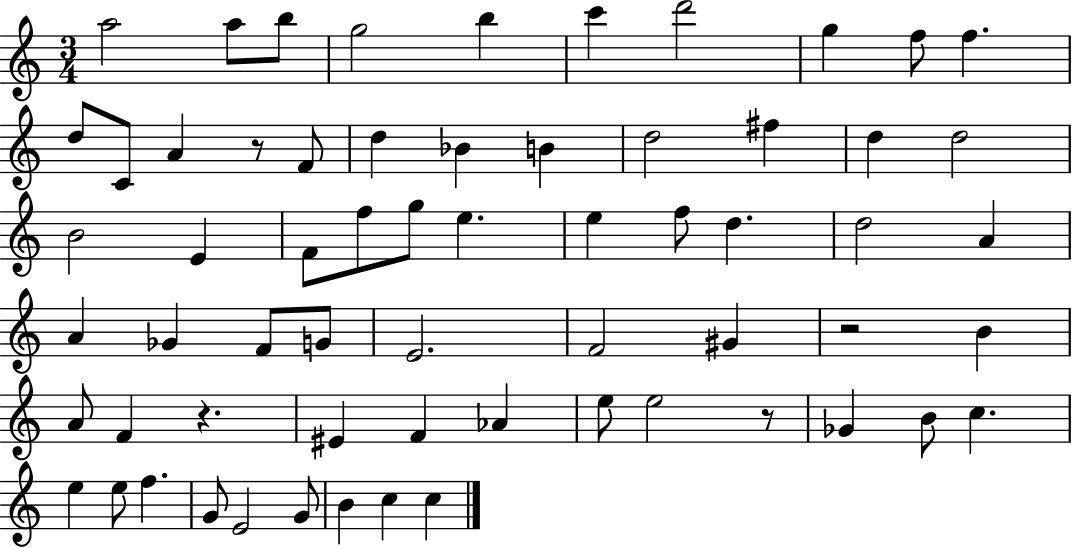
{
  \clef treble
  \numericTimeSignature
  \time 3/4
  \key c \major
  a''2 a''8 b''8 | g''2 b''4 | c'''4 d'''2 | g''4 f''8 f''4. | \break d''8 c'8 a'4 r8 f'8 | d''4 bes'4 b'4 | d''2 fis''4 | d''4 d''2 | \break b'2 e'4 | f'8 f''8 g''8 e''4. | e''4 f''8 d''4. | d''2 a'4 | \break a'4 ges'4 f'8 g'8 | e'2. | f'2 gis'4 | r2 b'4 | \break a'8 f'4 r4. | eis'4 f'4 aes'4 | e''8 e''2 r8 | ges'4 b'8 c''4. | \break e''4 e''8 f''4. | g'8 e'2 g'8 | b'4 c''4 c''4 | \bar "|."
}